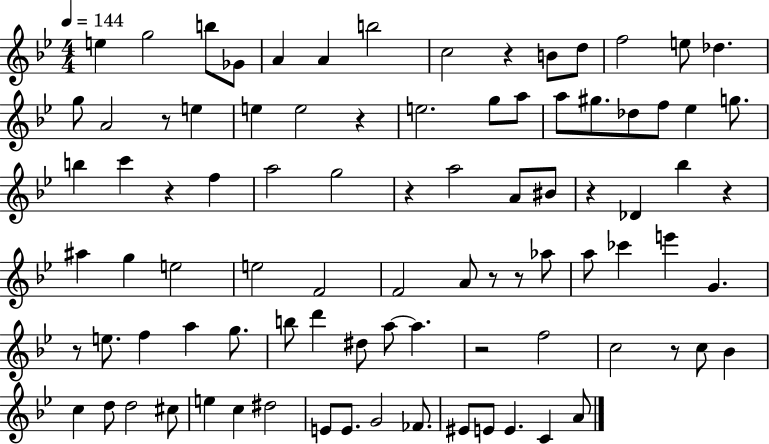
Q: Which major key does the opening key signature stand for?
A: Bb major